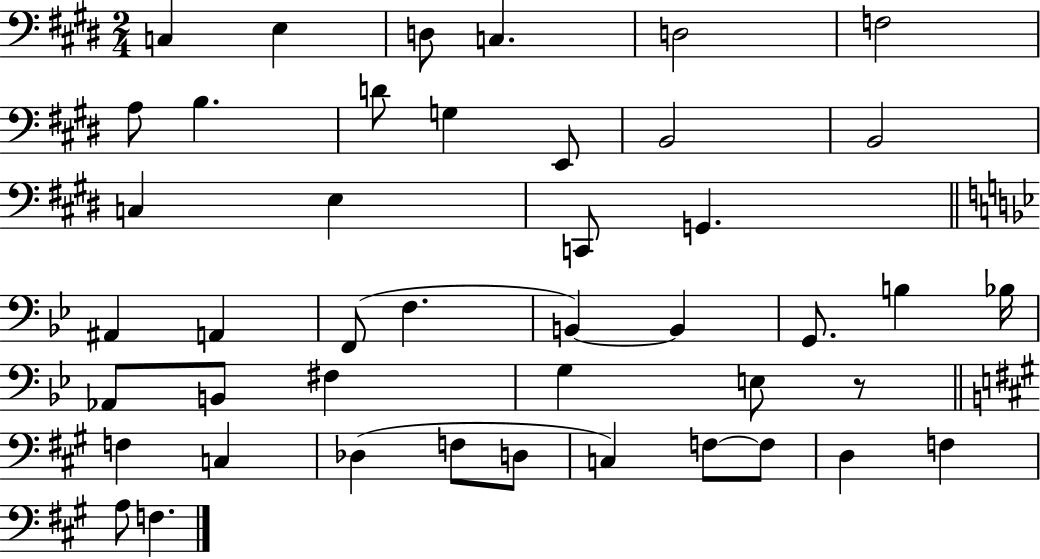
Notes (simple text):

C3/q E3/q D3/e C3/q. D3/h F3/h A3/e B3/q. D4/e G3/q E2/e B2/h B2/h C3/q E3/q C2/e G2/q. A#2/q A2/q F2/e F3/q. B2/q B2/q G2/e. B3/q Bb3/s Ab2/e B2/e F#3/q G3/q E3/e R/e F3/q C3/q Db3/q F3/e D3/e C3/q F3/e F3/e D3/q F3/q A3/e F3/q.